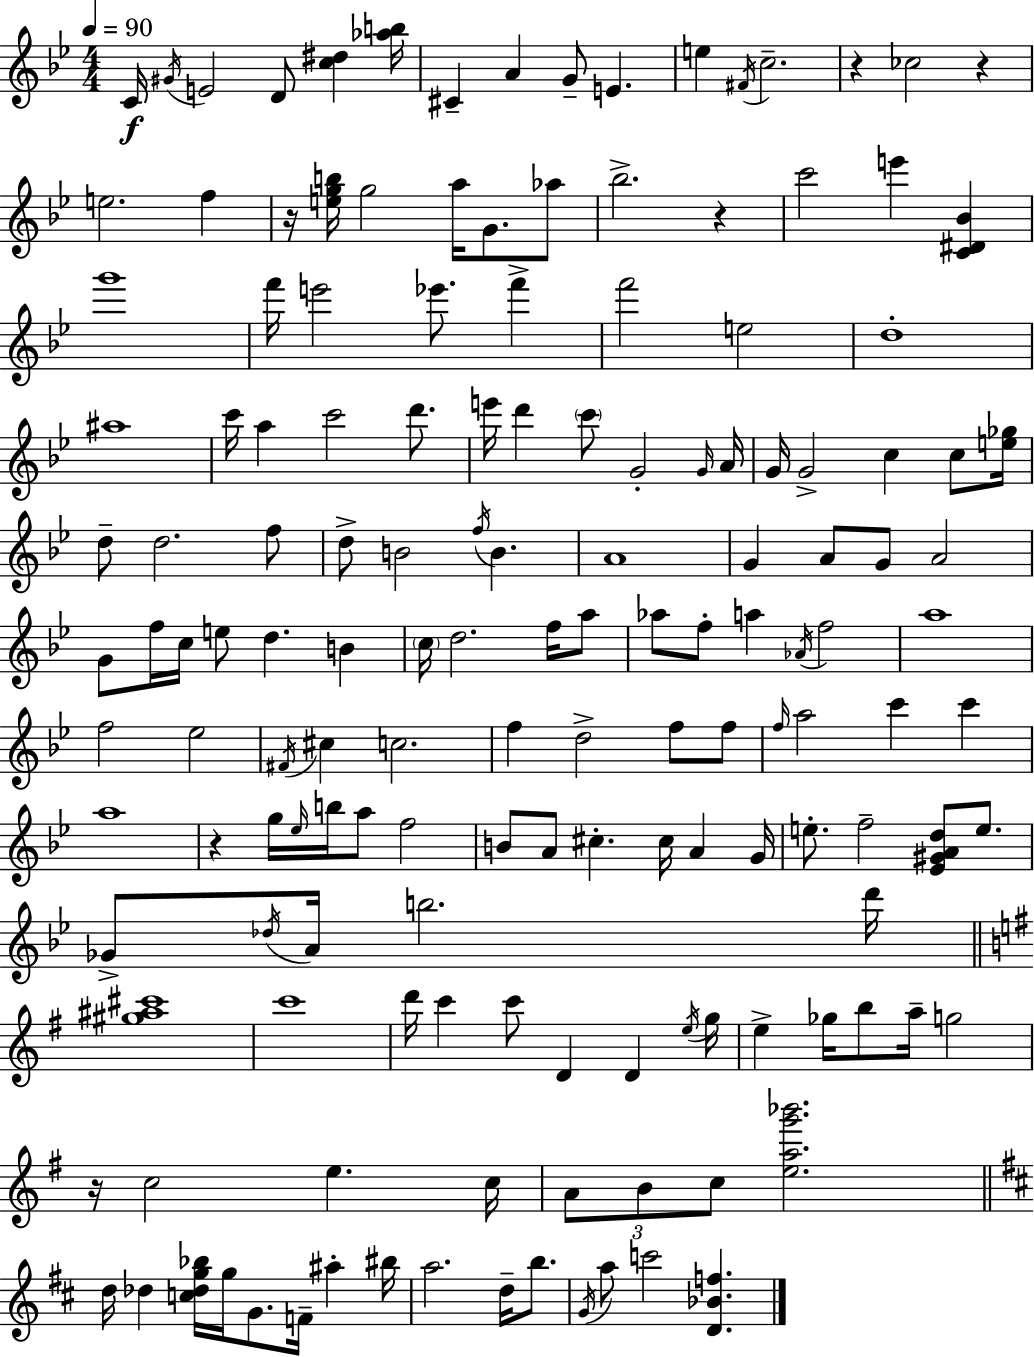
{
  \clef treble
  \numericTimeSignature
  \time 4/4
  \key g \minor
  \tempo 4 = 90
  c'16\f \acciaccatura { gis'16 } e'2 d'8 <c'' dis''>4 <aes'' b''>16 | cis'4-- a'4 g'8-- e'4. | e''4 \acciaccatura { fis'16 } c''2.-- | r4 ces''2 r4 | \break e''2. f''4 | r16 <e'' g'' b''>16 g''2 a''16 g'8. aes''8 | bes''2.-> r4 | c'''2 e'''4 <c' dis' bes'>4 | \break g'''1 | f'''16 e'''2 ees'''8. f'''4-> | f'''2 e''2 | d''1-. | \break ais''1 | c'''16 a''4 c'''2 d'''8. | e'''16 d'''4 \parenthesize c'''8 g'2-. \grace { g'16 } a'16 | g'16 g'2-> c''4 c''8 <e'' ges''>16 | \break d''8-- d''2. f''8 | d''8-> b'2 \acciaccatura { f''16 } b'4. | a'1 | g'4 a'8 g'8 a'2 | \break g'8 f''16 c''16 e''8 d''4. b'4 | \parenthesize c''16 d''2. f''16 a''8 | aes''8 f''8-. a''4 \acciaccatura { aes'16 } f''2 | a''1 | \break f''2 ees''2 | \acciaccatura { fis'16 } cis''4 c''2. | f''4 d''2-> f''8 f''8 | \grace { f''16 } a''2 c'''4 c'''4 | \break a''1 | r4 g''16 \grace { ees''16 } b''16 a''8 f''2 | b'8 a'8 cis''4.-. cis''16 a'4 g'16 | e''8.-. f''2-- <ees' gis' a' d''>8 e''8. | \break ges'8-> \acciaccatura { des''16 } a'16 b''2. d'''16 | \bar "||" \break \key e \minor <gis'' ais'' cis'''>1 | c'''1 | d'''16 c'''4 c'''8 d'4 d'4 \acciaccatura { e''16 } g''16 | e''4-> ges''16 b''8 a''16-- g''2 | \break r16 c''2 e''4. c''16 | \tuplet 3/2 { a'8 b'8 c''8 } <e'' a'' g''' bes'''>2. | \bar "||" \break \key d \major d''16 des''4 <c'' des'' g'' bes''>16 g''16 g'8. f'16-- ais''4-. bis''16 | a''2. d''16-- b''8. | \acciaccatura { g'16 } a''8 c'''2 <d' bes' f''>4. | \bar "|."
}